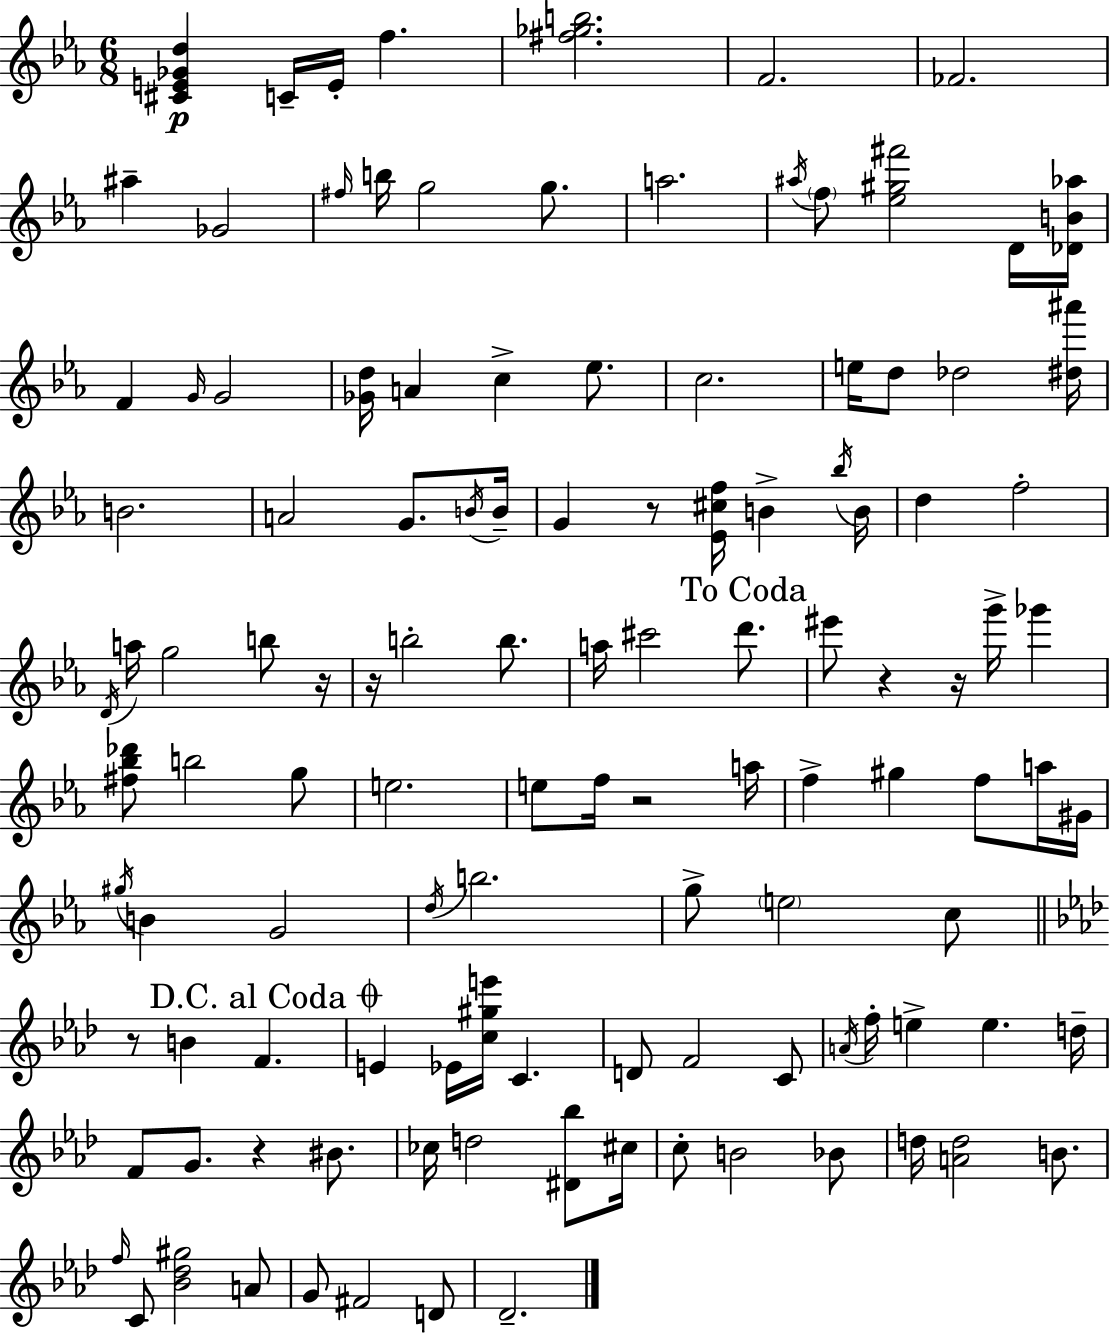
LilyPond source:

{
  \clef treble
  \numericTimeSignature
  \time 6/8
  \key c \minor
  <cis' e' ges' d''>4\p c'16-- e'16-. f''4. | <fis'' ges'' b''>2. | f'2. | fes'2. | \break ais''4-- ges'2 | \grace { fis''16 } b''16 g''2 g''8. | a''2. | \acciaccatura { ais''16 } \parenthesize f''8 <ees'' gis'' fis'''>2 d'16 <des' b' aes''>16 | \break f'4 \grace { g'16 } g'2 | <ges' d''>16 a'4 c''4-> ees''8. | c''2. | e''16 d''8 des''2 <dis'' ais'''>16 | \break b'2. | a'2 g'8. \acciaccatura { b'16 } b'16-- | g'4 r8 <ees' cis'' f''>16 b'4-> \acciaccatura { bes''16 } b'16 | d''4 f''2-. | \break \acciaccatura { d'16 } a''16 g''2 b''8 r16 | r16 b''2-. b''8. | a''16 cis'''2 d'''8. | \once \override Score.RehearsalMark.break-visibility = #begin-of-line-invisible \once \override Score.RehearsalMark.self-alignment-X = #RIGHT \mark "To Coda" eis'''8 r4 r16 g'''16-> ges'''4 | \break <fis'' bes'' des'''>8 b''2 g''8 | e''2. | e''8 f''16 r2 a''16 | f''4-> gis''4 f''8 a''16 gis'16 | \break \acciaccatura { gis''16 } b'4 g'2 | \acciaccatura { d''16 } b''2. | g''8-> \parenthesize e''2 c''8 | \bar "||" \break \key f \minor r8 b'4 f'4. | \once \override Score.RehearsalMark.break-visibility = #begin-of-line-invisible \once \override Score.RehearsalMark.self-alignment-X = #RIGHT \mark "D.C. al Coda" <>^\markup { \musicglyph "scripts.coda" } e'4 ees'16 <c'' gis'' e'''>16 c'4. | d'8 f'2 c'8 | \acciaccatura { a'16 } f''16-. e''4-> e''4. d''16-- | \break f'8 g'8. r4 bis'8. | ces''16 d''2 <dis' bes''>8 cis''16 | c''8-. b'2 bes'8 | d''16 <a' d''>2 b'8. | \break \grace { f''16 } c'8 <bes' des'' gis''>2 a'8 | g'8 fis'2 d'8 | des'2.-- | \bar "|."
}